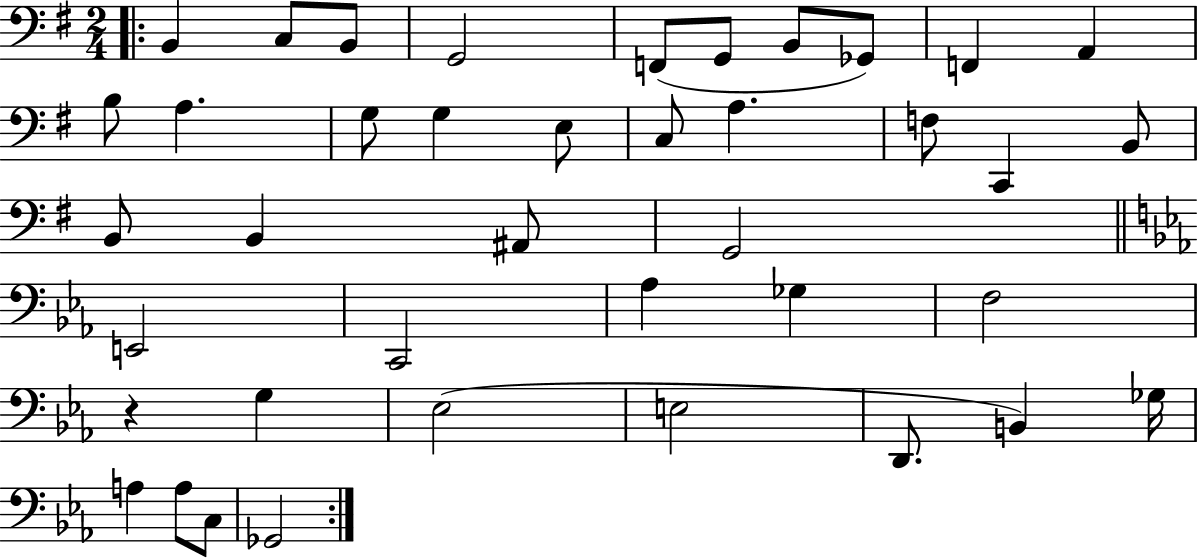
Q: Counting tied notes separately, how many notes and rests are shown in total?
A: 40